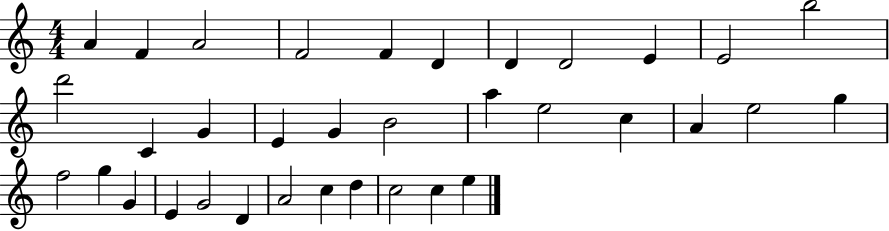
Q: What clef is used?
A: treble